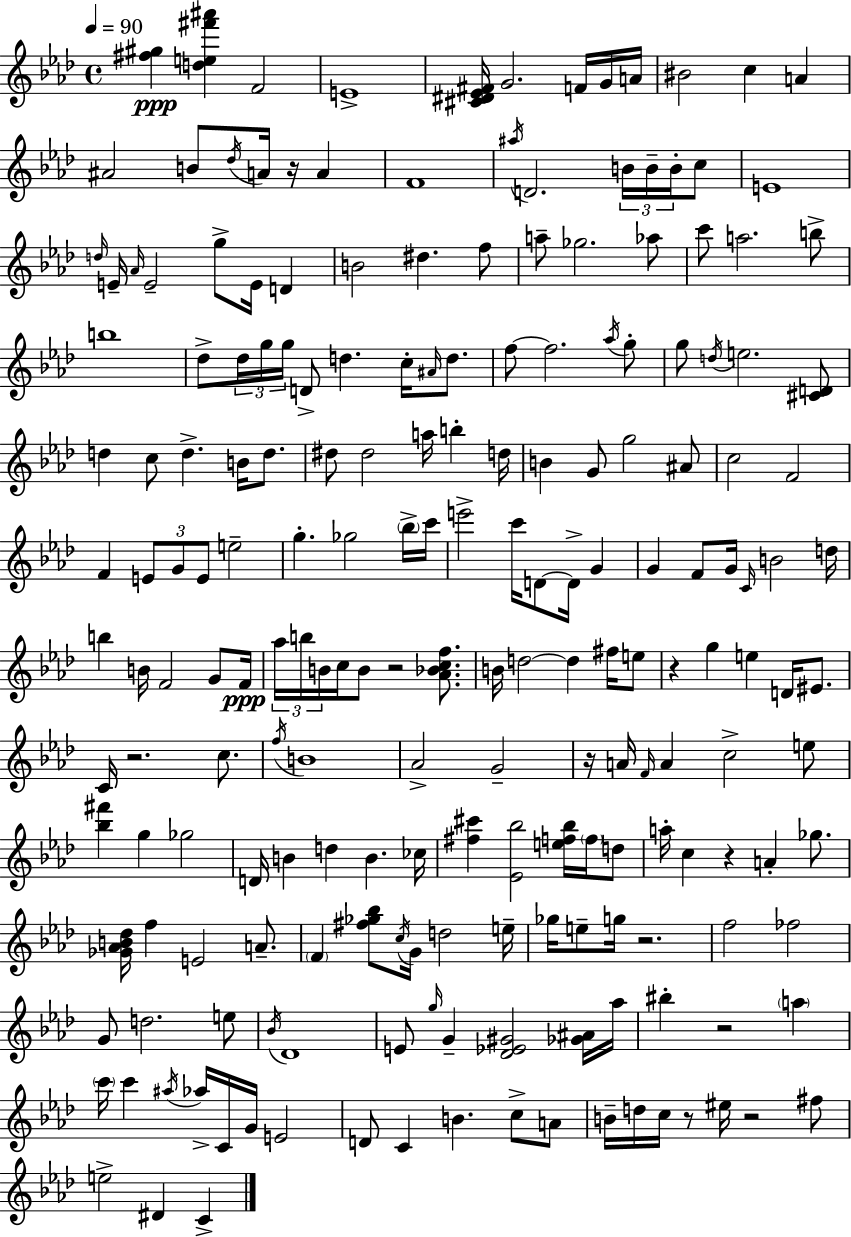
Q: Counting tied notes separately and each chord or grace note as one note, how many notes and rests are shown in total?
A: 201